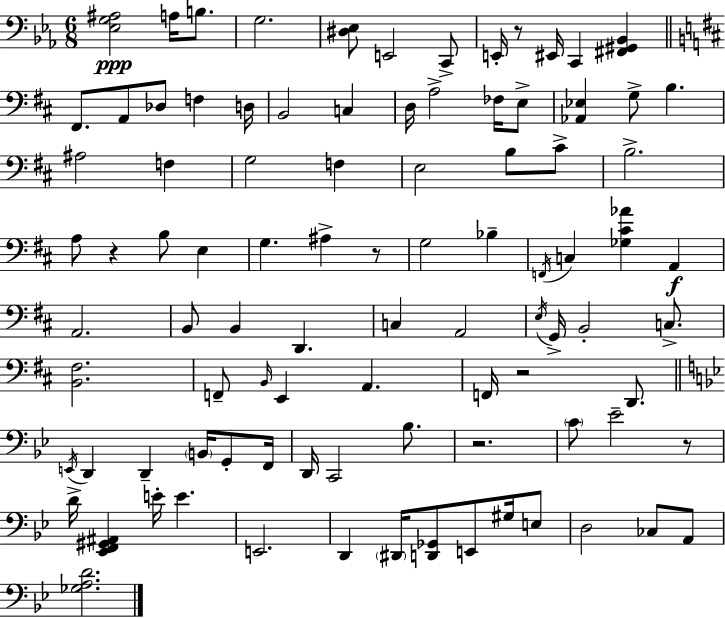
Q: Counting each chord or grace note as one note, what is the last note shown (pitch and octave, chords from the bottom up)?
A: [Gb3,A3,D4]